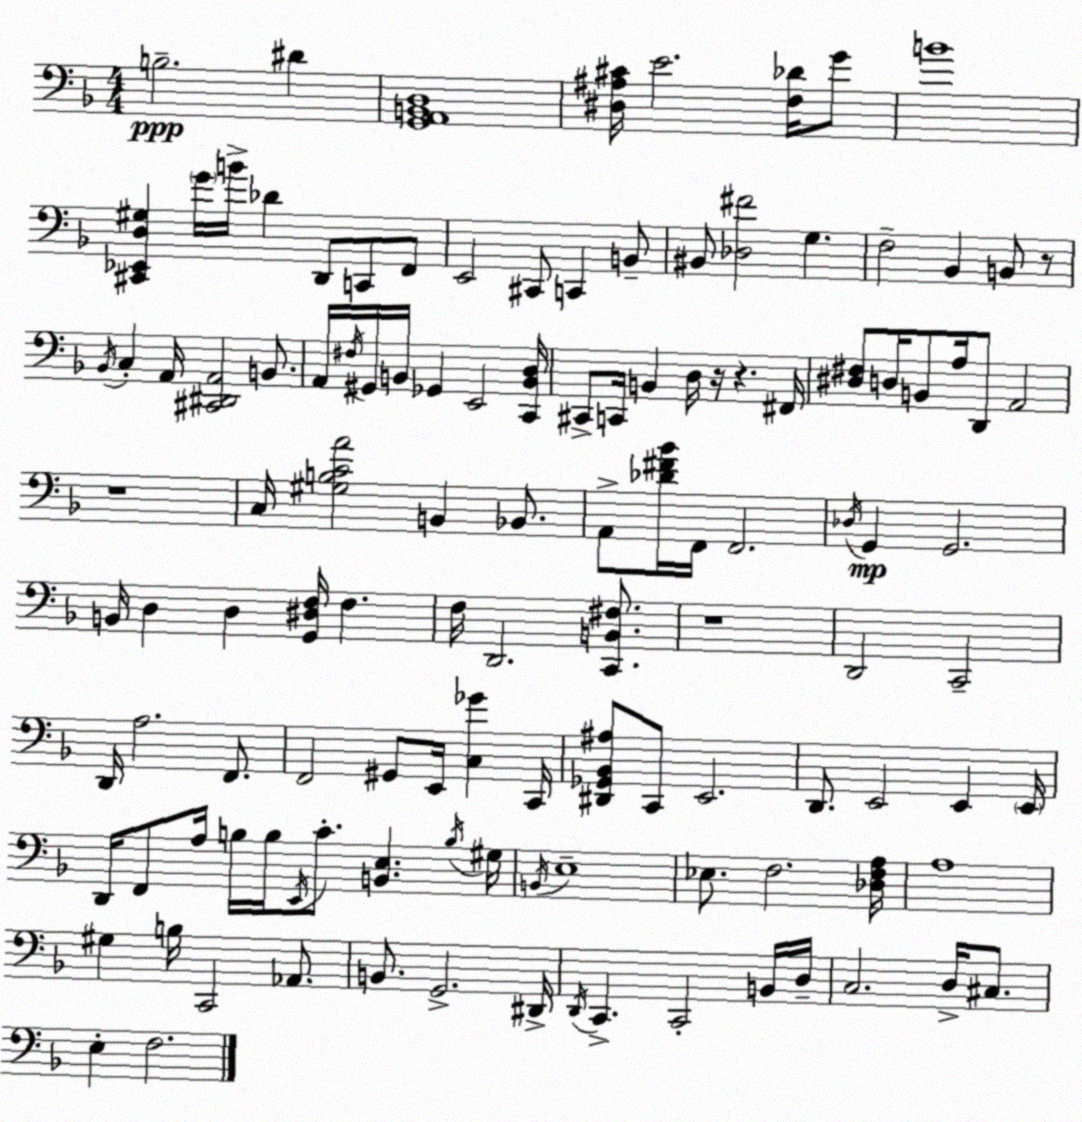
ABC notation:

X:1
T:
M:4/4
L:1/8
K:F clef=bass
!ppp!!tenuto!=B,6 ^D2 | [G,,A,,=B,,D,]8 | [^D,^A,^C]/2 E6 [F,_D]/2 G | =B8 |
[^C,,_E,,D,^G,]2 =G/2 !accent!=B/2 _D2 =D,, =C,, F,, | E,,4 ^C,, =C,,2 !tenuto!=B,, | ^B,, [_D,^F]4 G,3 | !tenuto!F,4 B,,2 =B,, z |
{/B,,/2} .C,2 A,,/2 [^C,,^D,,A,,]4 =B,,3/2 | A,,/2 {/^F,/2} ^G,,/2 =B,,/2 _G,,2 E,,4 [C,,=B,,D,]/2 | !accent!^C,, =C,,/2 =B,,2 D,/2 z/2 z3 ^F,,/2 | [^D,^F,] =D,/2 =B,, A,/2 =D,, A,,4 |
z8 | C,/2 [^G,=B,CA]4 =B,,2 _B,,3/2 | !accent!A,, [_D^FB]/2 =F,,/2 =F,,6 | {/_D,/2} !mp!G,,2 G,,6 |
=B,,/2 D,2 D,2 [G,,^D,F,]/2 F,3 | F,/2 D,,6 [C,,=B,,^F,]3/2 | z8 | D,,4 !tenuto!C,,4 |
D,,/2 A,6 F,,3/2 | F,,4 ^G,, E,,/2 [C,_G]2 C,,/2 | [^D,,_G,,B,,^A,] C,, E,,6 | D,,3/2 E,,4 E,,2 E,,/2 |
D,,/2 F,, A,/2 =B,/2 =B,/2 {/E,,/2} .C3/2 [=B,,E,]3 {/=B,/2} ^G,/2 | {/=B,,/2} !tenuto!E,8 | _E,3/2 F,6 [_D,F,A,]/2 | A,8 |
^G,2 =B,/2 C,,4 _A,,3/2 | =B,,3/2 !accent!G,,6 !accent!^D,,/2 | {/D,,/2} !accent!C,,3 .C,,4 =B,,/2 !tenuto!D,/2 | C,6 !accent!D,/2 ^C,3/2 |
.E,2 F,6 |]